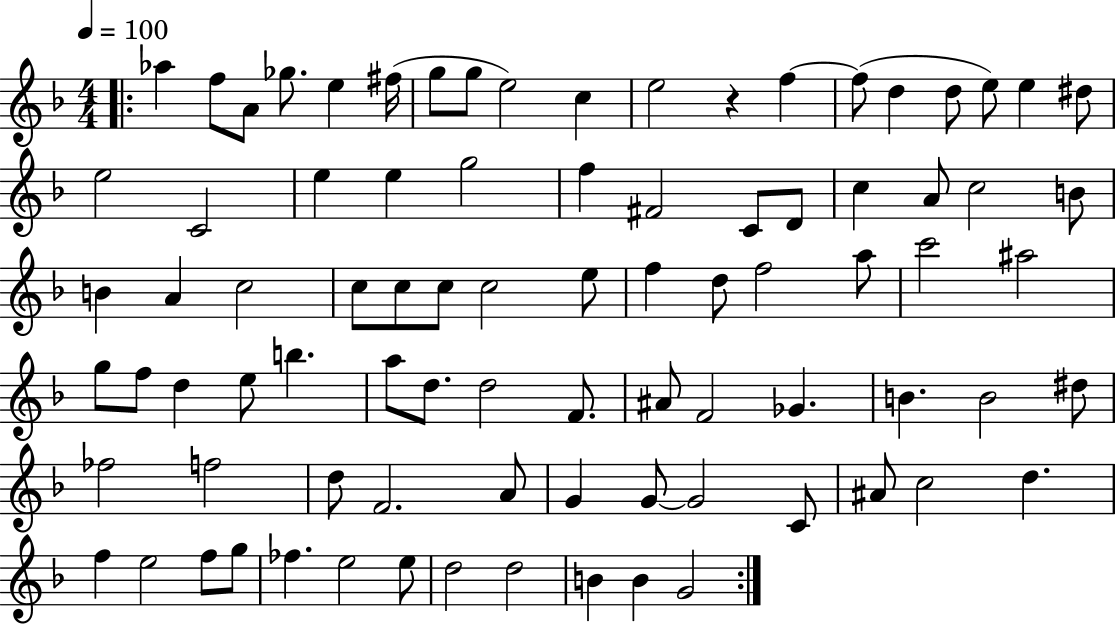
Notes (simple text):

Ab5/q F5/e A4/e Gb5/e. E5/q F#5/s G5/e G5/e E5/h C5/q E5/h R/q F5/q F5/e D5/q D5/e E5/e E5/q D#5/e E5/h C4/h E5/q E5/q G5/h F5/q F#4/h C4/e D4/e C5/q A4/e C5/h B4/e B4/q A4/q C5/h C5/e C5/e C5/e C5/h E5/e F5/q D5/e F5/h A5/e C6/h A#5/h G5/e F5/e D5/q E5/e B5/q. A5/e D5/e. D5/h F4/e. A#4/e F4/h Gb4/q. B4/q. B4/h D#5/e Fb5/h F5/h D5/e F4/h. A4/e G4/q G4/e G4/h C4/e A#4/e C5/h D5/q. F5/q E5/h F5/e G5/e Fb5/q. E5/h E5/e D5/h D5/h B4/q B4/q G4/h